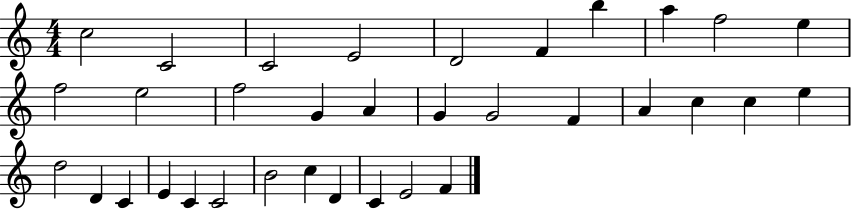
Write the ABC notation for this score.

X:1
T:
M:4/4
L:1/8
K:C
c4 C4 | C4 E4 | D4 F2 b2 | a2 f4 e2 |
f4 e4 | f4 G2 A2 | G2 G4 F2 | A2 c2 c2 e2 |
d4 D2 C2 | E2 C2 C4 | B4 c2 D2 | C2 E4 F2 |]